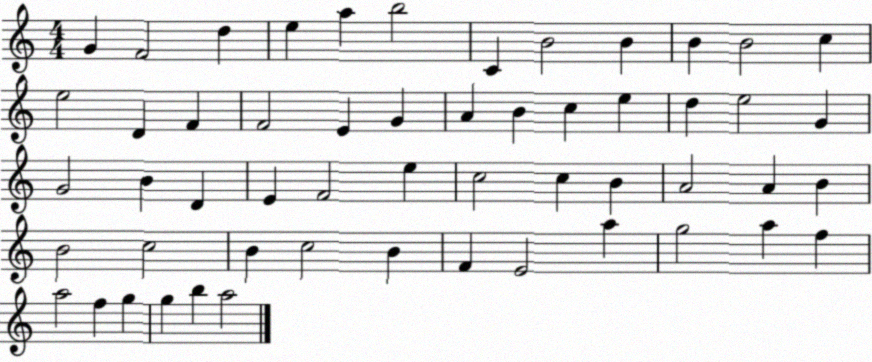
X:1
T:
M:4/4
L:1/8
K:C
G2 F4 d2 | e2 a2 b4 | C2 B4 B2 | B2 B4 c2 |
e4 D2 F2 | F4 E2 G2 | A2 B2 c2 e2 | d2 e4 G2 |
G4 B2 D2 | E2 F4 e2 | c4 c2 B2 | A4 A2 B2 |
B4 c4 | B2 c4 B2 | F2 E4 a2 | g4 a2 f2 |
a4 f2 g2 | g2 b2 a4 |]